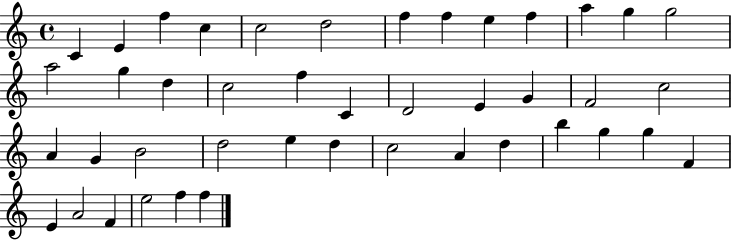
{
  \clef treble
  \time 4/4
  \defaultTimeSignature
  \key c \major
  c'4 e'4 f''4 c''4 | c''2 d''2 | f''4 f''4 e''4 f''4 | a''4 g''4 g''2 | \break a''2 g''4 d''4 | c''2 f''4 c'4 | d'2 e'4 g'4 | f'2 c''2 | \break a'4 g'4 b'2 | d''2 e''4 d''4 | c''2 a'4 d''4 | b''4 g''4 g''4 f'4 | \break e'4 a'2 f'4 | e''2 f''4 f''4 | \bar "|."
}